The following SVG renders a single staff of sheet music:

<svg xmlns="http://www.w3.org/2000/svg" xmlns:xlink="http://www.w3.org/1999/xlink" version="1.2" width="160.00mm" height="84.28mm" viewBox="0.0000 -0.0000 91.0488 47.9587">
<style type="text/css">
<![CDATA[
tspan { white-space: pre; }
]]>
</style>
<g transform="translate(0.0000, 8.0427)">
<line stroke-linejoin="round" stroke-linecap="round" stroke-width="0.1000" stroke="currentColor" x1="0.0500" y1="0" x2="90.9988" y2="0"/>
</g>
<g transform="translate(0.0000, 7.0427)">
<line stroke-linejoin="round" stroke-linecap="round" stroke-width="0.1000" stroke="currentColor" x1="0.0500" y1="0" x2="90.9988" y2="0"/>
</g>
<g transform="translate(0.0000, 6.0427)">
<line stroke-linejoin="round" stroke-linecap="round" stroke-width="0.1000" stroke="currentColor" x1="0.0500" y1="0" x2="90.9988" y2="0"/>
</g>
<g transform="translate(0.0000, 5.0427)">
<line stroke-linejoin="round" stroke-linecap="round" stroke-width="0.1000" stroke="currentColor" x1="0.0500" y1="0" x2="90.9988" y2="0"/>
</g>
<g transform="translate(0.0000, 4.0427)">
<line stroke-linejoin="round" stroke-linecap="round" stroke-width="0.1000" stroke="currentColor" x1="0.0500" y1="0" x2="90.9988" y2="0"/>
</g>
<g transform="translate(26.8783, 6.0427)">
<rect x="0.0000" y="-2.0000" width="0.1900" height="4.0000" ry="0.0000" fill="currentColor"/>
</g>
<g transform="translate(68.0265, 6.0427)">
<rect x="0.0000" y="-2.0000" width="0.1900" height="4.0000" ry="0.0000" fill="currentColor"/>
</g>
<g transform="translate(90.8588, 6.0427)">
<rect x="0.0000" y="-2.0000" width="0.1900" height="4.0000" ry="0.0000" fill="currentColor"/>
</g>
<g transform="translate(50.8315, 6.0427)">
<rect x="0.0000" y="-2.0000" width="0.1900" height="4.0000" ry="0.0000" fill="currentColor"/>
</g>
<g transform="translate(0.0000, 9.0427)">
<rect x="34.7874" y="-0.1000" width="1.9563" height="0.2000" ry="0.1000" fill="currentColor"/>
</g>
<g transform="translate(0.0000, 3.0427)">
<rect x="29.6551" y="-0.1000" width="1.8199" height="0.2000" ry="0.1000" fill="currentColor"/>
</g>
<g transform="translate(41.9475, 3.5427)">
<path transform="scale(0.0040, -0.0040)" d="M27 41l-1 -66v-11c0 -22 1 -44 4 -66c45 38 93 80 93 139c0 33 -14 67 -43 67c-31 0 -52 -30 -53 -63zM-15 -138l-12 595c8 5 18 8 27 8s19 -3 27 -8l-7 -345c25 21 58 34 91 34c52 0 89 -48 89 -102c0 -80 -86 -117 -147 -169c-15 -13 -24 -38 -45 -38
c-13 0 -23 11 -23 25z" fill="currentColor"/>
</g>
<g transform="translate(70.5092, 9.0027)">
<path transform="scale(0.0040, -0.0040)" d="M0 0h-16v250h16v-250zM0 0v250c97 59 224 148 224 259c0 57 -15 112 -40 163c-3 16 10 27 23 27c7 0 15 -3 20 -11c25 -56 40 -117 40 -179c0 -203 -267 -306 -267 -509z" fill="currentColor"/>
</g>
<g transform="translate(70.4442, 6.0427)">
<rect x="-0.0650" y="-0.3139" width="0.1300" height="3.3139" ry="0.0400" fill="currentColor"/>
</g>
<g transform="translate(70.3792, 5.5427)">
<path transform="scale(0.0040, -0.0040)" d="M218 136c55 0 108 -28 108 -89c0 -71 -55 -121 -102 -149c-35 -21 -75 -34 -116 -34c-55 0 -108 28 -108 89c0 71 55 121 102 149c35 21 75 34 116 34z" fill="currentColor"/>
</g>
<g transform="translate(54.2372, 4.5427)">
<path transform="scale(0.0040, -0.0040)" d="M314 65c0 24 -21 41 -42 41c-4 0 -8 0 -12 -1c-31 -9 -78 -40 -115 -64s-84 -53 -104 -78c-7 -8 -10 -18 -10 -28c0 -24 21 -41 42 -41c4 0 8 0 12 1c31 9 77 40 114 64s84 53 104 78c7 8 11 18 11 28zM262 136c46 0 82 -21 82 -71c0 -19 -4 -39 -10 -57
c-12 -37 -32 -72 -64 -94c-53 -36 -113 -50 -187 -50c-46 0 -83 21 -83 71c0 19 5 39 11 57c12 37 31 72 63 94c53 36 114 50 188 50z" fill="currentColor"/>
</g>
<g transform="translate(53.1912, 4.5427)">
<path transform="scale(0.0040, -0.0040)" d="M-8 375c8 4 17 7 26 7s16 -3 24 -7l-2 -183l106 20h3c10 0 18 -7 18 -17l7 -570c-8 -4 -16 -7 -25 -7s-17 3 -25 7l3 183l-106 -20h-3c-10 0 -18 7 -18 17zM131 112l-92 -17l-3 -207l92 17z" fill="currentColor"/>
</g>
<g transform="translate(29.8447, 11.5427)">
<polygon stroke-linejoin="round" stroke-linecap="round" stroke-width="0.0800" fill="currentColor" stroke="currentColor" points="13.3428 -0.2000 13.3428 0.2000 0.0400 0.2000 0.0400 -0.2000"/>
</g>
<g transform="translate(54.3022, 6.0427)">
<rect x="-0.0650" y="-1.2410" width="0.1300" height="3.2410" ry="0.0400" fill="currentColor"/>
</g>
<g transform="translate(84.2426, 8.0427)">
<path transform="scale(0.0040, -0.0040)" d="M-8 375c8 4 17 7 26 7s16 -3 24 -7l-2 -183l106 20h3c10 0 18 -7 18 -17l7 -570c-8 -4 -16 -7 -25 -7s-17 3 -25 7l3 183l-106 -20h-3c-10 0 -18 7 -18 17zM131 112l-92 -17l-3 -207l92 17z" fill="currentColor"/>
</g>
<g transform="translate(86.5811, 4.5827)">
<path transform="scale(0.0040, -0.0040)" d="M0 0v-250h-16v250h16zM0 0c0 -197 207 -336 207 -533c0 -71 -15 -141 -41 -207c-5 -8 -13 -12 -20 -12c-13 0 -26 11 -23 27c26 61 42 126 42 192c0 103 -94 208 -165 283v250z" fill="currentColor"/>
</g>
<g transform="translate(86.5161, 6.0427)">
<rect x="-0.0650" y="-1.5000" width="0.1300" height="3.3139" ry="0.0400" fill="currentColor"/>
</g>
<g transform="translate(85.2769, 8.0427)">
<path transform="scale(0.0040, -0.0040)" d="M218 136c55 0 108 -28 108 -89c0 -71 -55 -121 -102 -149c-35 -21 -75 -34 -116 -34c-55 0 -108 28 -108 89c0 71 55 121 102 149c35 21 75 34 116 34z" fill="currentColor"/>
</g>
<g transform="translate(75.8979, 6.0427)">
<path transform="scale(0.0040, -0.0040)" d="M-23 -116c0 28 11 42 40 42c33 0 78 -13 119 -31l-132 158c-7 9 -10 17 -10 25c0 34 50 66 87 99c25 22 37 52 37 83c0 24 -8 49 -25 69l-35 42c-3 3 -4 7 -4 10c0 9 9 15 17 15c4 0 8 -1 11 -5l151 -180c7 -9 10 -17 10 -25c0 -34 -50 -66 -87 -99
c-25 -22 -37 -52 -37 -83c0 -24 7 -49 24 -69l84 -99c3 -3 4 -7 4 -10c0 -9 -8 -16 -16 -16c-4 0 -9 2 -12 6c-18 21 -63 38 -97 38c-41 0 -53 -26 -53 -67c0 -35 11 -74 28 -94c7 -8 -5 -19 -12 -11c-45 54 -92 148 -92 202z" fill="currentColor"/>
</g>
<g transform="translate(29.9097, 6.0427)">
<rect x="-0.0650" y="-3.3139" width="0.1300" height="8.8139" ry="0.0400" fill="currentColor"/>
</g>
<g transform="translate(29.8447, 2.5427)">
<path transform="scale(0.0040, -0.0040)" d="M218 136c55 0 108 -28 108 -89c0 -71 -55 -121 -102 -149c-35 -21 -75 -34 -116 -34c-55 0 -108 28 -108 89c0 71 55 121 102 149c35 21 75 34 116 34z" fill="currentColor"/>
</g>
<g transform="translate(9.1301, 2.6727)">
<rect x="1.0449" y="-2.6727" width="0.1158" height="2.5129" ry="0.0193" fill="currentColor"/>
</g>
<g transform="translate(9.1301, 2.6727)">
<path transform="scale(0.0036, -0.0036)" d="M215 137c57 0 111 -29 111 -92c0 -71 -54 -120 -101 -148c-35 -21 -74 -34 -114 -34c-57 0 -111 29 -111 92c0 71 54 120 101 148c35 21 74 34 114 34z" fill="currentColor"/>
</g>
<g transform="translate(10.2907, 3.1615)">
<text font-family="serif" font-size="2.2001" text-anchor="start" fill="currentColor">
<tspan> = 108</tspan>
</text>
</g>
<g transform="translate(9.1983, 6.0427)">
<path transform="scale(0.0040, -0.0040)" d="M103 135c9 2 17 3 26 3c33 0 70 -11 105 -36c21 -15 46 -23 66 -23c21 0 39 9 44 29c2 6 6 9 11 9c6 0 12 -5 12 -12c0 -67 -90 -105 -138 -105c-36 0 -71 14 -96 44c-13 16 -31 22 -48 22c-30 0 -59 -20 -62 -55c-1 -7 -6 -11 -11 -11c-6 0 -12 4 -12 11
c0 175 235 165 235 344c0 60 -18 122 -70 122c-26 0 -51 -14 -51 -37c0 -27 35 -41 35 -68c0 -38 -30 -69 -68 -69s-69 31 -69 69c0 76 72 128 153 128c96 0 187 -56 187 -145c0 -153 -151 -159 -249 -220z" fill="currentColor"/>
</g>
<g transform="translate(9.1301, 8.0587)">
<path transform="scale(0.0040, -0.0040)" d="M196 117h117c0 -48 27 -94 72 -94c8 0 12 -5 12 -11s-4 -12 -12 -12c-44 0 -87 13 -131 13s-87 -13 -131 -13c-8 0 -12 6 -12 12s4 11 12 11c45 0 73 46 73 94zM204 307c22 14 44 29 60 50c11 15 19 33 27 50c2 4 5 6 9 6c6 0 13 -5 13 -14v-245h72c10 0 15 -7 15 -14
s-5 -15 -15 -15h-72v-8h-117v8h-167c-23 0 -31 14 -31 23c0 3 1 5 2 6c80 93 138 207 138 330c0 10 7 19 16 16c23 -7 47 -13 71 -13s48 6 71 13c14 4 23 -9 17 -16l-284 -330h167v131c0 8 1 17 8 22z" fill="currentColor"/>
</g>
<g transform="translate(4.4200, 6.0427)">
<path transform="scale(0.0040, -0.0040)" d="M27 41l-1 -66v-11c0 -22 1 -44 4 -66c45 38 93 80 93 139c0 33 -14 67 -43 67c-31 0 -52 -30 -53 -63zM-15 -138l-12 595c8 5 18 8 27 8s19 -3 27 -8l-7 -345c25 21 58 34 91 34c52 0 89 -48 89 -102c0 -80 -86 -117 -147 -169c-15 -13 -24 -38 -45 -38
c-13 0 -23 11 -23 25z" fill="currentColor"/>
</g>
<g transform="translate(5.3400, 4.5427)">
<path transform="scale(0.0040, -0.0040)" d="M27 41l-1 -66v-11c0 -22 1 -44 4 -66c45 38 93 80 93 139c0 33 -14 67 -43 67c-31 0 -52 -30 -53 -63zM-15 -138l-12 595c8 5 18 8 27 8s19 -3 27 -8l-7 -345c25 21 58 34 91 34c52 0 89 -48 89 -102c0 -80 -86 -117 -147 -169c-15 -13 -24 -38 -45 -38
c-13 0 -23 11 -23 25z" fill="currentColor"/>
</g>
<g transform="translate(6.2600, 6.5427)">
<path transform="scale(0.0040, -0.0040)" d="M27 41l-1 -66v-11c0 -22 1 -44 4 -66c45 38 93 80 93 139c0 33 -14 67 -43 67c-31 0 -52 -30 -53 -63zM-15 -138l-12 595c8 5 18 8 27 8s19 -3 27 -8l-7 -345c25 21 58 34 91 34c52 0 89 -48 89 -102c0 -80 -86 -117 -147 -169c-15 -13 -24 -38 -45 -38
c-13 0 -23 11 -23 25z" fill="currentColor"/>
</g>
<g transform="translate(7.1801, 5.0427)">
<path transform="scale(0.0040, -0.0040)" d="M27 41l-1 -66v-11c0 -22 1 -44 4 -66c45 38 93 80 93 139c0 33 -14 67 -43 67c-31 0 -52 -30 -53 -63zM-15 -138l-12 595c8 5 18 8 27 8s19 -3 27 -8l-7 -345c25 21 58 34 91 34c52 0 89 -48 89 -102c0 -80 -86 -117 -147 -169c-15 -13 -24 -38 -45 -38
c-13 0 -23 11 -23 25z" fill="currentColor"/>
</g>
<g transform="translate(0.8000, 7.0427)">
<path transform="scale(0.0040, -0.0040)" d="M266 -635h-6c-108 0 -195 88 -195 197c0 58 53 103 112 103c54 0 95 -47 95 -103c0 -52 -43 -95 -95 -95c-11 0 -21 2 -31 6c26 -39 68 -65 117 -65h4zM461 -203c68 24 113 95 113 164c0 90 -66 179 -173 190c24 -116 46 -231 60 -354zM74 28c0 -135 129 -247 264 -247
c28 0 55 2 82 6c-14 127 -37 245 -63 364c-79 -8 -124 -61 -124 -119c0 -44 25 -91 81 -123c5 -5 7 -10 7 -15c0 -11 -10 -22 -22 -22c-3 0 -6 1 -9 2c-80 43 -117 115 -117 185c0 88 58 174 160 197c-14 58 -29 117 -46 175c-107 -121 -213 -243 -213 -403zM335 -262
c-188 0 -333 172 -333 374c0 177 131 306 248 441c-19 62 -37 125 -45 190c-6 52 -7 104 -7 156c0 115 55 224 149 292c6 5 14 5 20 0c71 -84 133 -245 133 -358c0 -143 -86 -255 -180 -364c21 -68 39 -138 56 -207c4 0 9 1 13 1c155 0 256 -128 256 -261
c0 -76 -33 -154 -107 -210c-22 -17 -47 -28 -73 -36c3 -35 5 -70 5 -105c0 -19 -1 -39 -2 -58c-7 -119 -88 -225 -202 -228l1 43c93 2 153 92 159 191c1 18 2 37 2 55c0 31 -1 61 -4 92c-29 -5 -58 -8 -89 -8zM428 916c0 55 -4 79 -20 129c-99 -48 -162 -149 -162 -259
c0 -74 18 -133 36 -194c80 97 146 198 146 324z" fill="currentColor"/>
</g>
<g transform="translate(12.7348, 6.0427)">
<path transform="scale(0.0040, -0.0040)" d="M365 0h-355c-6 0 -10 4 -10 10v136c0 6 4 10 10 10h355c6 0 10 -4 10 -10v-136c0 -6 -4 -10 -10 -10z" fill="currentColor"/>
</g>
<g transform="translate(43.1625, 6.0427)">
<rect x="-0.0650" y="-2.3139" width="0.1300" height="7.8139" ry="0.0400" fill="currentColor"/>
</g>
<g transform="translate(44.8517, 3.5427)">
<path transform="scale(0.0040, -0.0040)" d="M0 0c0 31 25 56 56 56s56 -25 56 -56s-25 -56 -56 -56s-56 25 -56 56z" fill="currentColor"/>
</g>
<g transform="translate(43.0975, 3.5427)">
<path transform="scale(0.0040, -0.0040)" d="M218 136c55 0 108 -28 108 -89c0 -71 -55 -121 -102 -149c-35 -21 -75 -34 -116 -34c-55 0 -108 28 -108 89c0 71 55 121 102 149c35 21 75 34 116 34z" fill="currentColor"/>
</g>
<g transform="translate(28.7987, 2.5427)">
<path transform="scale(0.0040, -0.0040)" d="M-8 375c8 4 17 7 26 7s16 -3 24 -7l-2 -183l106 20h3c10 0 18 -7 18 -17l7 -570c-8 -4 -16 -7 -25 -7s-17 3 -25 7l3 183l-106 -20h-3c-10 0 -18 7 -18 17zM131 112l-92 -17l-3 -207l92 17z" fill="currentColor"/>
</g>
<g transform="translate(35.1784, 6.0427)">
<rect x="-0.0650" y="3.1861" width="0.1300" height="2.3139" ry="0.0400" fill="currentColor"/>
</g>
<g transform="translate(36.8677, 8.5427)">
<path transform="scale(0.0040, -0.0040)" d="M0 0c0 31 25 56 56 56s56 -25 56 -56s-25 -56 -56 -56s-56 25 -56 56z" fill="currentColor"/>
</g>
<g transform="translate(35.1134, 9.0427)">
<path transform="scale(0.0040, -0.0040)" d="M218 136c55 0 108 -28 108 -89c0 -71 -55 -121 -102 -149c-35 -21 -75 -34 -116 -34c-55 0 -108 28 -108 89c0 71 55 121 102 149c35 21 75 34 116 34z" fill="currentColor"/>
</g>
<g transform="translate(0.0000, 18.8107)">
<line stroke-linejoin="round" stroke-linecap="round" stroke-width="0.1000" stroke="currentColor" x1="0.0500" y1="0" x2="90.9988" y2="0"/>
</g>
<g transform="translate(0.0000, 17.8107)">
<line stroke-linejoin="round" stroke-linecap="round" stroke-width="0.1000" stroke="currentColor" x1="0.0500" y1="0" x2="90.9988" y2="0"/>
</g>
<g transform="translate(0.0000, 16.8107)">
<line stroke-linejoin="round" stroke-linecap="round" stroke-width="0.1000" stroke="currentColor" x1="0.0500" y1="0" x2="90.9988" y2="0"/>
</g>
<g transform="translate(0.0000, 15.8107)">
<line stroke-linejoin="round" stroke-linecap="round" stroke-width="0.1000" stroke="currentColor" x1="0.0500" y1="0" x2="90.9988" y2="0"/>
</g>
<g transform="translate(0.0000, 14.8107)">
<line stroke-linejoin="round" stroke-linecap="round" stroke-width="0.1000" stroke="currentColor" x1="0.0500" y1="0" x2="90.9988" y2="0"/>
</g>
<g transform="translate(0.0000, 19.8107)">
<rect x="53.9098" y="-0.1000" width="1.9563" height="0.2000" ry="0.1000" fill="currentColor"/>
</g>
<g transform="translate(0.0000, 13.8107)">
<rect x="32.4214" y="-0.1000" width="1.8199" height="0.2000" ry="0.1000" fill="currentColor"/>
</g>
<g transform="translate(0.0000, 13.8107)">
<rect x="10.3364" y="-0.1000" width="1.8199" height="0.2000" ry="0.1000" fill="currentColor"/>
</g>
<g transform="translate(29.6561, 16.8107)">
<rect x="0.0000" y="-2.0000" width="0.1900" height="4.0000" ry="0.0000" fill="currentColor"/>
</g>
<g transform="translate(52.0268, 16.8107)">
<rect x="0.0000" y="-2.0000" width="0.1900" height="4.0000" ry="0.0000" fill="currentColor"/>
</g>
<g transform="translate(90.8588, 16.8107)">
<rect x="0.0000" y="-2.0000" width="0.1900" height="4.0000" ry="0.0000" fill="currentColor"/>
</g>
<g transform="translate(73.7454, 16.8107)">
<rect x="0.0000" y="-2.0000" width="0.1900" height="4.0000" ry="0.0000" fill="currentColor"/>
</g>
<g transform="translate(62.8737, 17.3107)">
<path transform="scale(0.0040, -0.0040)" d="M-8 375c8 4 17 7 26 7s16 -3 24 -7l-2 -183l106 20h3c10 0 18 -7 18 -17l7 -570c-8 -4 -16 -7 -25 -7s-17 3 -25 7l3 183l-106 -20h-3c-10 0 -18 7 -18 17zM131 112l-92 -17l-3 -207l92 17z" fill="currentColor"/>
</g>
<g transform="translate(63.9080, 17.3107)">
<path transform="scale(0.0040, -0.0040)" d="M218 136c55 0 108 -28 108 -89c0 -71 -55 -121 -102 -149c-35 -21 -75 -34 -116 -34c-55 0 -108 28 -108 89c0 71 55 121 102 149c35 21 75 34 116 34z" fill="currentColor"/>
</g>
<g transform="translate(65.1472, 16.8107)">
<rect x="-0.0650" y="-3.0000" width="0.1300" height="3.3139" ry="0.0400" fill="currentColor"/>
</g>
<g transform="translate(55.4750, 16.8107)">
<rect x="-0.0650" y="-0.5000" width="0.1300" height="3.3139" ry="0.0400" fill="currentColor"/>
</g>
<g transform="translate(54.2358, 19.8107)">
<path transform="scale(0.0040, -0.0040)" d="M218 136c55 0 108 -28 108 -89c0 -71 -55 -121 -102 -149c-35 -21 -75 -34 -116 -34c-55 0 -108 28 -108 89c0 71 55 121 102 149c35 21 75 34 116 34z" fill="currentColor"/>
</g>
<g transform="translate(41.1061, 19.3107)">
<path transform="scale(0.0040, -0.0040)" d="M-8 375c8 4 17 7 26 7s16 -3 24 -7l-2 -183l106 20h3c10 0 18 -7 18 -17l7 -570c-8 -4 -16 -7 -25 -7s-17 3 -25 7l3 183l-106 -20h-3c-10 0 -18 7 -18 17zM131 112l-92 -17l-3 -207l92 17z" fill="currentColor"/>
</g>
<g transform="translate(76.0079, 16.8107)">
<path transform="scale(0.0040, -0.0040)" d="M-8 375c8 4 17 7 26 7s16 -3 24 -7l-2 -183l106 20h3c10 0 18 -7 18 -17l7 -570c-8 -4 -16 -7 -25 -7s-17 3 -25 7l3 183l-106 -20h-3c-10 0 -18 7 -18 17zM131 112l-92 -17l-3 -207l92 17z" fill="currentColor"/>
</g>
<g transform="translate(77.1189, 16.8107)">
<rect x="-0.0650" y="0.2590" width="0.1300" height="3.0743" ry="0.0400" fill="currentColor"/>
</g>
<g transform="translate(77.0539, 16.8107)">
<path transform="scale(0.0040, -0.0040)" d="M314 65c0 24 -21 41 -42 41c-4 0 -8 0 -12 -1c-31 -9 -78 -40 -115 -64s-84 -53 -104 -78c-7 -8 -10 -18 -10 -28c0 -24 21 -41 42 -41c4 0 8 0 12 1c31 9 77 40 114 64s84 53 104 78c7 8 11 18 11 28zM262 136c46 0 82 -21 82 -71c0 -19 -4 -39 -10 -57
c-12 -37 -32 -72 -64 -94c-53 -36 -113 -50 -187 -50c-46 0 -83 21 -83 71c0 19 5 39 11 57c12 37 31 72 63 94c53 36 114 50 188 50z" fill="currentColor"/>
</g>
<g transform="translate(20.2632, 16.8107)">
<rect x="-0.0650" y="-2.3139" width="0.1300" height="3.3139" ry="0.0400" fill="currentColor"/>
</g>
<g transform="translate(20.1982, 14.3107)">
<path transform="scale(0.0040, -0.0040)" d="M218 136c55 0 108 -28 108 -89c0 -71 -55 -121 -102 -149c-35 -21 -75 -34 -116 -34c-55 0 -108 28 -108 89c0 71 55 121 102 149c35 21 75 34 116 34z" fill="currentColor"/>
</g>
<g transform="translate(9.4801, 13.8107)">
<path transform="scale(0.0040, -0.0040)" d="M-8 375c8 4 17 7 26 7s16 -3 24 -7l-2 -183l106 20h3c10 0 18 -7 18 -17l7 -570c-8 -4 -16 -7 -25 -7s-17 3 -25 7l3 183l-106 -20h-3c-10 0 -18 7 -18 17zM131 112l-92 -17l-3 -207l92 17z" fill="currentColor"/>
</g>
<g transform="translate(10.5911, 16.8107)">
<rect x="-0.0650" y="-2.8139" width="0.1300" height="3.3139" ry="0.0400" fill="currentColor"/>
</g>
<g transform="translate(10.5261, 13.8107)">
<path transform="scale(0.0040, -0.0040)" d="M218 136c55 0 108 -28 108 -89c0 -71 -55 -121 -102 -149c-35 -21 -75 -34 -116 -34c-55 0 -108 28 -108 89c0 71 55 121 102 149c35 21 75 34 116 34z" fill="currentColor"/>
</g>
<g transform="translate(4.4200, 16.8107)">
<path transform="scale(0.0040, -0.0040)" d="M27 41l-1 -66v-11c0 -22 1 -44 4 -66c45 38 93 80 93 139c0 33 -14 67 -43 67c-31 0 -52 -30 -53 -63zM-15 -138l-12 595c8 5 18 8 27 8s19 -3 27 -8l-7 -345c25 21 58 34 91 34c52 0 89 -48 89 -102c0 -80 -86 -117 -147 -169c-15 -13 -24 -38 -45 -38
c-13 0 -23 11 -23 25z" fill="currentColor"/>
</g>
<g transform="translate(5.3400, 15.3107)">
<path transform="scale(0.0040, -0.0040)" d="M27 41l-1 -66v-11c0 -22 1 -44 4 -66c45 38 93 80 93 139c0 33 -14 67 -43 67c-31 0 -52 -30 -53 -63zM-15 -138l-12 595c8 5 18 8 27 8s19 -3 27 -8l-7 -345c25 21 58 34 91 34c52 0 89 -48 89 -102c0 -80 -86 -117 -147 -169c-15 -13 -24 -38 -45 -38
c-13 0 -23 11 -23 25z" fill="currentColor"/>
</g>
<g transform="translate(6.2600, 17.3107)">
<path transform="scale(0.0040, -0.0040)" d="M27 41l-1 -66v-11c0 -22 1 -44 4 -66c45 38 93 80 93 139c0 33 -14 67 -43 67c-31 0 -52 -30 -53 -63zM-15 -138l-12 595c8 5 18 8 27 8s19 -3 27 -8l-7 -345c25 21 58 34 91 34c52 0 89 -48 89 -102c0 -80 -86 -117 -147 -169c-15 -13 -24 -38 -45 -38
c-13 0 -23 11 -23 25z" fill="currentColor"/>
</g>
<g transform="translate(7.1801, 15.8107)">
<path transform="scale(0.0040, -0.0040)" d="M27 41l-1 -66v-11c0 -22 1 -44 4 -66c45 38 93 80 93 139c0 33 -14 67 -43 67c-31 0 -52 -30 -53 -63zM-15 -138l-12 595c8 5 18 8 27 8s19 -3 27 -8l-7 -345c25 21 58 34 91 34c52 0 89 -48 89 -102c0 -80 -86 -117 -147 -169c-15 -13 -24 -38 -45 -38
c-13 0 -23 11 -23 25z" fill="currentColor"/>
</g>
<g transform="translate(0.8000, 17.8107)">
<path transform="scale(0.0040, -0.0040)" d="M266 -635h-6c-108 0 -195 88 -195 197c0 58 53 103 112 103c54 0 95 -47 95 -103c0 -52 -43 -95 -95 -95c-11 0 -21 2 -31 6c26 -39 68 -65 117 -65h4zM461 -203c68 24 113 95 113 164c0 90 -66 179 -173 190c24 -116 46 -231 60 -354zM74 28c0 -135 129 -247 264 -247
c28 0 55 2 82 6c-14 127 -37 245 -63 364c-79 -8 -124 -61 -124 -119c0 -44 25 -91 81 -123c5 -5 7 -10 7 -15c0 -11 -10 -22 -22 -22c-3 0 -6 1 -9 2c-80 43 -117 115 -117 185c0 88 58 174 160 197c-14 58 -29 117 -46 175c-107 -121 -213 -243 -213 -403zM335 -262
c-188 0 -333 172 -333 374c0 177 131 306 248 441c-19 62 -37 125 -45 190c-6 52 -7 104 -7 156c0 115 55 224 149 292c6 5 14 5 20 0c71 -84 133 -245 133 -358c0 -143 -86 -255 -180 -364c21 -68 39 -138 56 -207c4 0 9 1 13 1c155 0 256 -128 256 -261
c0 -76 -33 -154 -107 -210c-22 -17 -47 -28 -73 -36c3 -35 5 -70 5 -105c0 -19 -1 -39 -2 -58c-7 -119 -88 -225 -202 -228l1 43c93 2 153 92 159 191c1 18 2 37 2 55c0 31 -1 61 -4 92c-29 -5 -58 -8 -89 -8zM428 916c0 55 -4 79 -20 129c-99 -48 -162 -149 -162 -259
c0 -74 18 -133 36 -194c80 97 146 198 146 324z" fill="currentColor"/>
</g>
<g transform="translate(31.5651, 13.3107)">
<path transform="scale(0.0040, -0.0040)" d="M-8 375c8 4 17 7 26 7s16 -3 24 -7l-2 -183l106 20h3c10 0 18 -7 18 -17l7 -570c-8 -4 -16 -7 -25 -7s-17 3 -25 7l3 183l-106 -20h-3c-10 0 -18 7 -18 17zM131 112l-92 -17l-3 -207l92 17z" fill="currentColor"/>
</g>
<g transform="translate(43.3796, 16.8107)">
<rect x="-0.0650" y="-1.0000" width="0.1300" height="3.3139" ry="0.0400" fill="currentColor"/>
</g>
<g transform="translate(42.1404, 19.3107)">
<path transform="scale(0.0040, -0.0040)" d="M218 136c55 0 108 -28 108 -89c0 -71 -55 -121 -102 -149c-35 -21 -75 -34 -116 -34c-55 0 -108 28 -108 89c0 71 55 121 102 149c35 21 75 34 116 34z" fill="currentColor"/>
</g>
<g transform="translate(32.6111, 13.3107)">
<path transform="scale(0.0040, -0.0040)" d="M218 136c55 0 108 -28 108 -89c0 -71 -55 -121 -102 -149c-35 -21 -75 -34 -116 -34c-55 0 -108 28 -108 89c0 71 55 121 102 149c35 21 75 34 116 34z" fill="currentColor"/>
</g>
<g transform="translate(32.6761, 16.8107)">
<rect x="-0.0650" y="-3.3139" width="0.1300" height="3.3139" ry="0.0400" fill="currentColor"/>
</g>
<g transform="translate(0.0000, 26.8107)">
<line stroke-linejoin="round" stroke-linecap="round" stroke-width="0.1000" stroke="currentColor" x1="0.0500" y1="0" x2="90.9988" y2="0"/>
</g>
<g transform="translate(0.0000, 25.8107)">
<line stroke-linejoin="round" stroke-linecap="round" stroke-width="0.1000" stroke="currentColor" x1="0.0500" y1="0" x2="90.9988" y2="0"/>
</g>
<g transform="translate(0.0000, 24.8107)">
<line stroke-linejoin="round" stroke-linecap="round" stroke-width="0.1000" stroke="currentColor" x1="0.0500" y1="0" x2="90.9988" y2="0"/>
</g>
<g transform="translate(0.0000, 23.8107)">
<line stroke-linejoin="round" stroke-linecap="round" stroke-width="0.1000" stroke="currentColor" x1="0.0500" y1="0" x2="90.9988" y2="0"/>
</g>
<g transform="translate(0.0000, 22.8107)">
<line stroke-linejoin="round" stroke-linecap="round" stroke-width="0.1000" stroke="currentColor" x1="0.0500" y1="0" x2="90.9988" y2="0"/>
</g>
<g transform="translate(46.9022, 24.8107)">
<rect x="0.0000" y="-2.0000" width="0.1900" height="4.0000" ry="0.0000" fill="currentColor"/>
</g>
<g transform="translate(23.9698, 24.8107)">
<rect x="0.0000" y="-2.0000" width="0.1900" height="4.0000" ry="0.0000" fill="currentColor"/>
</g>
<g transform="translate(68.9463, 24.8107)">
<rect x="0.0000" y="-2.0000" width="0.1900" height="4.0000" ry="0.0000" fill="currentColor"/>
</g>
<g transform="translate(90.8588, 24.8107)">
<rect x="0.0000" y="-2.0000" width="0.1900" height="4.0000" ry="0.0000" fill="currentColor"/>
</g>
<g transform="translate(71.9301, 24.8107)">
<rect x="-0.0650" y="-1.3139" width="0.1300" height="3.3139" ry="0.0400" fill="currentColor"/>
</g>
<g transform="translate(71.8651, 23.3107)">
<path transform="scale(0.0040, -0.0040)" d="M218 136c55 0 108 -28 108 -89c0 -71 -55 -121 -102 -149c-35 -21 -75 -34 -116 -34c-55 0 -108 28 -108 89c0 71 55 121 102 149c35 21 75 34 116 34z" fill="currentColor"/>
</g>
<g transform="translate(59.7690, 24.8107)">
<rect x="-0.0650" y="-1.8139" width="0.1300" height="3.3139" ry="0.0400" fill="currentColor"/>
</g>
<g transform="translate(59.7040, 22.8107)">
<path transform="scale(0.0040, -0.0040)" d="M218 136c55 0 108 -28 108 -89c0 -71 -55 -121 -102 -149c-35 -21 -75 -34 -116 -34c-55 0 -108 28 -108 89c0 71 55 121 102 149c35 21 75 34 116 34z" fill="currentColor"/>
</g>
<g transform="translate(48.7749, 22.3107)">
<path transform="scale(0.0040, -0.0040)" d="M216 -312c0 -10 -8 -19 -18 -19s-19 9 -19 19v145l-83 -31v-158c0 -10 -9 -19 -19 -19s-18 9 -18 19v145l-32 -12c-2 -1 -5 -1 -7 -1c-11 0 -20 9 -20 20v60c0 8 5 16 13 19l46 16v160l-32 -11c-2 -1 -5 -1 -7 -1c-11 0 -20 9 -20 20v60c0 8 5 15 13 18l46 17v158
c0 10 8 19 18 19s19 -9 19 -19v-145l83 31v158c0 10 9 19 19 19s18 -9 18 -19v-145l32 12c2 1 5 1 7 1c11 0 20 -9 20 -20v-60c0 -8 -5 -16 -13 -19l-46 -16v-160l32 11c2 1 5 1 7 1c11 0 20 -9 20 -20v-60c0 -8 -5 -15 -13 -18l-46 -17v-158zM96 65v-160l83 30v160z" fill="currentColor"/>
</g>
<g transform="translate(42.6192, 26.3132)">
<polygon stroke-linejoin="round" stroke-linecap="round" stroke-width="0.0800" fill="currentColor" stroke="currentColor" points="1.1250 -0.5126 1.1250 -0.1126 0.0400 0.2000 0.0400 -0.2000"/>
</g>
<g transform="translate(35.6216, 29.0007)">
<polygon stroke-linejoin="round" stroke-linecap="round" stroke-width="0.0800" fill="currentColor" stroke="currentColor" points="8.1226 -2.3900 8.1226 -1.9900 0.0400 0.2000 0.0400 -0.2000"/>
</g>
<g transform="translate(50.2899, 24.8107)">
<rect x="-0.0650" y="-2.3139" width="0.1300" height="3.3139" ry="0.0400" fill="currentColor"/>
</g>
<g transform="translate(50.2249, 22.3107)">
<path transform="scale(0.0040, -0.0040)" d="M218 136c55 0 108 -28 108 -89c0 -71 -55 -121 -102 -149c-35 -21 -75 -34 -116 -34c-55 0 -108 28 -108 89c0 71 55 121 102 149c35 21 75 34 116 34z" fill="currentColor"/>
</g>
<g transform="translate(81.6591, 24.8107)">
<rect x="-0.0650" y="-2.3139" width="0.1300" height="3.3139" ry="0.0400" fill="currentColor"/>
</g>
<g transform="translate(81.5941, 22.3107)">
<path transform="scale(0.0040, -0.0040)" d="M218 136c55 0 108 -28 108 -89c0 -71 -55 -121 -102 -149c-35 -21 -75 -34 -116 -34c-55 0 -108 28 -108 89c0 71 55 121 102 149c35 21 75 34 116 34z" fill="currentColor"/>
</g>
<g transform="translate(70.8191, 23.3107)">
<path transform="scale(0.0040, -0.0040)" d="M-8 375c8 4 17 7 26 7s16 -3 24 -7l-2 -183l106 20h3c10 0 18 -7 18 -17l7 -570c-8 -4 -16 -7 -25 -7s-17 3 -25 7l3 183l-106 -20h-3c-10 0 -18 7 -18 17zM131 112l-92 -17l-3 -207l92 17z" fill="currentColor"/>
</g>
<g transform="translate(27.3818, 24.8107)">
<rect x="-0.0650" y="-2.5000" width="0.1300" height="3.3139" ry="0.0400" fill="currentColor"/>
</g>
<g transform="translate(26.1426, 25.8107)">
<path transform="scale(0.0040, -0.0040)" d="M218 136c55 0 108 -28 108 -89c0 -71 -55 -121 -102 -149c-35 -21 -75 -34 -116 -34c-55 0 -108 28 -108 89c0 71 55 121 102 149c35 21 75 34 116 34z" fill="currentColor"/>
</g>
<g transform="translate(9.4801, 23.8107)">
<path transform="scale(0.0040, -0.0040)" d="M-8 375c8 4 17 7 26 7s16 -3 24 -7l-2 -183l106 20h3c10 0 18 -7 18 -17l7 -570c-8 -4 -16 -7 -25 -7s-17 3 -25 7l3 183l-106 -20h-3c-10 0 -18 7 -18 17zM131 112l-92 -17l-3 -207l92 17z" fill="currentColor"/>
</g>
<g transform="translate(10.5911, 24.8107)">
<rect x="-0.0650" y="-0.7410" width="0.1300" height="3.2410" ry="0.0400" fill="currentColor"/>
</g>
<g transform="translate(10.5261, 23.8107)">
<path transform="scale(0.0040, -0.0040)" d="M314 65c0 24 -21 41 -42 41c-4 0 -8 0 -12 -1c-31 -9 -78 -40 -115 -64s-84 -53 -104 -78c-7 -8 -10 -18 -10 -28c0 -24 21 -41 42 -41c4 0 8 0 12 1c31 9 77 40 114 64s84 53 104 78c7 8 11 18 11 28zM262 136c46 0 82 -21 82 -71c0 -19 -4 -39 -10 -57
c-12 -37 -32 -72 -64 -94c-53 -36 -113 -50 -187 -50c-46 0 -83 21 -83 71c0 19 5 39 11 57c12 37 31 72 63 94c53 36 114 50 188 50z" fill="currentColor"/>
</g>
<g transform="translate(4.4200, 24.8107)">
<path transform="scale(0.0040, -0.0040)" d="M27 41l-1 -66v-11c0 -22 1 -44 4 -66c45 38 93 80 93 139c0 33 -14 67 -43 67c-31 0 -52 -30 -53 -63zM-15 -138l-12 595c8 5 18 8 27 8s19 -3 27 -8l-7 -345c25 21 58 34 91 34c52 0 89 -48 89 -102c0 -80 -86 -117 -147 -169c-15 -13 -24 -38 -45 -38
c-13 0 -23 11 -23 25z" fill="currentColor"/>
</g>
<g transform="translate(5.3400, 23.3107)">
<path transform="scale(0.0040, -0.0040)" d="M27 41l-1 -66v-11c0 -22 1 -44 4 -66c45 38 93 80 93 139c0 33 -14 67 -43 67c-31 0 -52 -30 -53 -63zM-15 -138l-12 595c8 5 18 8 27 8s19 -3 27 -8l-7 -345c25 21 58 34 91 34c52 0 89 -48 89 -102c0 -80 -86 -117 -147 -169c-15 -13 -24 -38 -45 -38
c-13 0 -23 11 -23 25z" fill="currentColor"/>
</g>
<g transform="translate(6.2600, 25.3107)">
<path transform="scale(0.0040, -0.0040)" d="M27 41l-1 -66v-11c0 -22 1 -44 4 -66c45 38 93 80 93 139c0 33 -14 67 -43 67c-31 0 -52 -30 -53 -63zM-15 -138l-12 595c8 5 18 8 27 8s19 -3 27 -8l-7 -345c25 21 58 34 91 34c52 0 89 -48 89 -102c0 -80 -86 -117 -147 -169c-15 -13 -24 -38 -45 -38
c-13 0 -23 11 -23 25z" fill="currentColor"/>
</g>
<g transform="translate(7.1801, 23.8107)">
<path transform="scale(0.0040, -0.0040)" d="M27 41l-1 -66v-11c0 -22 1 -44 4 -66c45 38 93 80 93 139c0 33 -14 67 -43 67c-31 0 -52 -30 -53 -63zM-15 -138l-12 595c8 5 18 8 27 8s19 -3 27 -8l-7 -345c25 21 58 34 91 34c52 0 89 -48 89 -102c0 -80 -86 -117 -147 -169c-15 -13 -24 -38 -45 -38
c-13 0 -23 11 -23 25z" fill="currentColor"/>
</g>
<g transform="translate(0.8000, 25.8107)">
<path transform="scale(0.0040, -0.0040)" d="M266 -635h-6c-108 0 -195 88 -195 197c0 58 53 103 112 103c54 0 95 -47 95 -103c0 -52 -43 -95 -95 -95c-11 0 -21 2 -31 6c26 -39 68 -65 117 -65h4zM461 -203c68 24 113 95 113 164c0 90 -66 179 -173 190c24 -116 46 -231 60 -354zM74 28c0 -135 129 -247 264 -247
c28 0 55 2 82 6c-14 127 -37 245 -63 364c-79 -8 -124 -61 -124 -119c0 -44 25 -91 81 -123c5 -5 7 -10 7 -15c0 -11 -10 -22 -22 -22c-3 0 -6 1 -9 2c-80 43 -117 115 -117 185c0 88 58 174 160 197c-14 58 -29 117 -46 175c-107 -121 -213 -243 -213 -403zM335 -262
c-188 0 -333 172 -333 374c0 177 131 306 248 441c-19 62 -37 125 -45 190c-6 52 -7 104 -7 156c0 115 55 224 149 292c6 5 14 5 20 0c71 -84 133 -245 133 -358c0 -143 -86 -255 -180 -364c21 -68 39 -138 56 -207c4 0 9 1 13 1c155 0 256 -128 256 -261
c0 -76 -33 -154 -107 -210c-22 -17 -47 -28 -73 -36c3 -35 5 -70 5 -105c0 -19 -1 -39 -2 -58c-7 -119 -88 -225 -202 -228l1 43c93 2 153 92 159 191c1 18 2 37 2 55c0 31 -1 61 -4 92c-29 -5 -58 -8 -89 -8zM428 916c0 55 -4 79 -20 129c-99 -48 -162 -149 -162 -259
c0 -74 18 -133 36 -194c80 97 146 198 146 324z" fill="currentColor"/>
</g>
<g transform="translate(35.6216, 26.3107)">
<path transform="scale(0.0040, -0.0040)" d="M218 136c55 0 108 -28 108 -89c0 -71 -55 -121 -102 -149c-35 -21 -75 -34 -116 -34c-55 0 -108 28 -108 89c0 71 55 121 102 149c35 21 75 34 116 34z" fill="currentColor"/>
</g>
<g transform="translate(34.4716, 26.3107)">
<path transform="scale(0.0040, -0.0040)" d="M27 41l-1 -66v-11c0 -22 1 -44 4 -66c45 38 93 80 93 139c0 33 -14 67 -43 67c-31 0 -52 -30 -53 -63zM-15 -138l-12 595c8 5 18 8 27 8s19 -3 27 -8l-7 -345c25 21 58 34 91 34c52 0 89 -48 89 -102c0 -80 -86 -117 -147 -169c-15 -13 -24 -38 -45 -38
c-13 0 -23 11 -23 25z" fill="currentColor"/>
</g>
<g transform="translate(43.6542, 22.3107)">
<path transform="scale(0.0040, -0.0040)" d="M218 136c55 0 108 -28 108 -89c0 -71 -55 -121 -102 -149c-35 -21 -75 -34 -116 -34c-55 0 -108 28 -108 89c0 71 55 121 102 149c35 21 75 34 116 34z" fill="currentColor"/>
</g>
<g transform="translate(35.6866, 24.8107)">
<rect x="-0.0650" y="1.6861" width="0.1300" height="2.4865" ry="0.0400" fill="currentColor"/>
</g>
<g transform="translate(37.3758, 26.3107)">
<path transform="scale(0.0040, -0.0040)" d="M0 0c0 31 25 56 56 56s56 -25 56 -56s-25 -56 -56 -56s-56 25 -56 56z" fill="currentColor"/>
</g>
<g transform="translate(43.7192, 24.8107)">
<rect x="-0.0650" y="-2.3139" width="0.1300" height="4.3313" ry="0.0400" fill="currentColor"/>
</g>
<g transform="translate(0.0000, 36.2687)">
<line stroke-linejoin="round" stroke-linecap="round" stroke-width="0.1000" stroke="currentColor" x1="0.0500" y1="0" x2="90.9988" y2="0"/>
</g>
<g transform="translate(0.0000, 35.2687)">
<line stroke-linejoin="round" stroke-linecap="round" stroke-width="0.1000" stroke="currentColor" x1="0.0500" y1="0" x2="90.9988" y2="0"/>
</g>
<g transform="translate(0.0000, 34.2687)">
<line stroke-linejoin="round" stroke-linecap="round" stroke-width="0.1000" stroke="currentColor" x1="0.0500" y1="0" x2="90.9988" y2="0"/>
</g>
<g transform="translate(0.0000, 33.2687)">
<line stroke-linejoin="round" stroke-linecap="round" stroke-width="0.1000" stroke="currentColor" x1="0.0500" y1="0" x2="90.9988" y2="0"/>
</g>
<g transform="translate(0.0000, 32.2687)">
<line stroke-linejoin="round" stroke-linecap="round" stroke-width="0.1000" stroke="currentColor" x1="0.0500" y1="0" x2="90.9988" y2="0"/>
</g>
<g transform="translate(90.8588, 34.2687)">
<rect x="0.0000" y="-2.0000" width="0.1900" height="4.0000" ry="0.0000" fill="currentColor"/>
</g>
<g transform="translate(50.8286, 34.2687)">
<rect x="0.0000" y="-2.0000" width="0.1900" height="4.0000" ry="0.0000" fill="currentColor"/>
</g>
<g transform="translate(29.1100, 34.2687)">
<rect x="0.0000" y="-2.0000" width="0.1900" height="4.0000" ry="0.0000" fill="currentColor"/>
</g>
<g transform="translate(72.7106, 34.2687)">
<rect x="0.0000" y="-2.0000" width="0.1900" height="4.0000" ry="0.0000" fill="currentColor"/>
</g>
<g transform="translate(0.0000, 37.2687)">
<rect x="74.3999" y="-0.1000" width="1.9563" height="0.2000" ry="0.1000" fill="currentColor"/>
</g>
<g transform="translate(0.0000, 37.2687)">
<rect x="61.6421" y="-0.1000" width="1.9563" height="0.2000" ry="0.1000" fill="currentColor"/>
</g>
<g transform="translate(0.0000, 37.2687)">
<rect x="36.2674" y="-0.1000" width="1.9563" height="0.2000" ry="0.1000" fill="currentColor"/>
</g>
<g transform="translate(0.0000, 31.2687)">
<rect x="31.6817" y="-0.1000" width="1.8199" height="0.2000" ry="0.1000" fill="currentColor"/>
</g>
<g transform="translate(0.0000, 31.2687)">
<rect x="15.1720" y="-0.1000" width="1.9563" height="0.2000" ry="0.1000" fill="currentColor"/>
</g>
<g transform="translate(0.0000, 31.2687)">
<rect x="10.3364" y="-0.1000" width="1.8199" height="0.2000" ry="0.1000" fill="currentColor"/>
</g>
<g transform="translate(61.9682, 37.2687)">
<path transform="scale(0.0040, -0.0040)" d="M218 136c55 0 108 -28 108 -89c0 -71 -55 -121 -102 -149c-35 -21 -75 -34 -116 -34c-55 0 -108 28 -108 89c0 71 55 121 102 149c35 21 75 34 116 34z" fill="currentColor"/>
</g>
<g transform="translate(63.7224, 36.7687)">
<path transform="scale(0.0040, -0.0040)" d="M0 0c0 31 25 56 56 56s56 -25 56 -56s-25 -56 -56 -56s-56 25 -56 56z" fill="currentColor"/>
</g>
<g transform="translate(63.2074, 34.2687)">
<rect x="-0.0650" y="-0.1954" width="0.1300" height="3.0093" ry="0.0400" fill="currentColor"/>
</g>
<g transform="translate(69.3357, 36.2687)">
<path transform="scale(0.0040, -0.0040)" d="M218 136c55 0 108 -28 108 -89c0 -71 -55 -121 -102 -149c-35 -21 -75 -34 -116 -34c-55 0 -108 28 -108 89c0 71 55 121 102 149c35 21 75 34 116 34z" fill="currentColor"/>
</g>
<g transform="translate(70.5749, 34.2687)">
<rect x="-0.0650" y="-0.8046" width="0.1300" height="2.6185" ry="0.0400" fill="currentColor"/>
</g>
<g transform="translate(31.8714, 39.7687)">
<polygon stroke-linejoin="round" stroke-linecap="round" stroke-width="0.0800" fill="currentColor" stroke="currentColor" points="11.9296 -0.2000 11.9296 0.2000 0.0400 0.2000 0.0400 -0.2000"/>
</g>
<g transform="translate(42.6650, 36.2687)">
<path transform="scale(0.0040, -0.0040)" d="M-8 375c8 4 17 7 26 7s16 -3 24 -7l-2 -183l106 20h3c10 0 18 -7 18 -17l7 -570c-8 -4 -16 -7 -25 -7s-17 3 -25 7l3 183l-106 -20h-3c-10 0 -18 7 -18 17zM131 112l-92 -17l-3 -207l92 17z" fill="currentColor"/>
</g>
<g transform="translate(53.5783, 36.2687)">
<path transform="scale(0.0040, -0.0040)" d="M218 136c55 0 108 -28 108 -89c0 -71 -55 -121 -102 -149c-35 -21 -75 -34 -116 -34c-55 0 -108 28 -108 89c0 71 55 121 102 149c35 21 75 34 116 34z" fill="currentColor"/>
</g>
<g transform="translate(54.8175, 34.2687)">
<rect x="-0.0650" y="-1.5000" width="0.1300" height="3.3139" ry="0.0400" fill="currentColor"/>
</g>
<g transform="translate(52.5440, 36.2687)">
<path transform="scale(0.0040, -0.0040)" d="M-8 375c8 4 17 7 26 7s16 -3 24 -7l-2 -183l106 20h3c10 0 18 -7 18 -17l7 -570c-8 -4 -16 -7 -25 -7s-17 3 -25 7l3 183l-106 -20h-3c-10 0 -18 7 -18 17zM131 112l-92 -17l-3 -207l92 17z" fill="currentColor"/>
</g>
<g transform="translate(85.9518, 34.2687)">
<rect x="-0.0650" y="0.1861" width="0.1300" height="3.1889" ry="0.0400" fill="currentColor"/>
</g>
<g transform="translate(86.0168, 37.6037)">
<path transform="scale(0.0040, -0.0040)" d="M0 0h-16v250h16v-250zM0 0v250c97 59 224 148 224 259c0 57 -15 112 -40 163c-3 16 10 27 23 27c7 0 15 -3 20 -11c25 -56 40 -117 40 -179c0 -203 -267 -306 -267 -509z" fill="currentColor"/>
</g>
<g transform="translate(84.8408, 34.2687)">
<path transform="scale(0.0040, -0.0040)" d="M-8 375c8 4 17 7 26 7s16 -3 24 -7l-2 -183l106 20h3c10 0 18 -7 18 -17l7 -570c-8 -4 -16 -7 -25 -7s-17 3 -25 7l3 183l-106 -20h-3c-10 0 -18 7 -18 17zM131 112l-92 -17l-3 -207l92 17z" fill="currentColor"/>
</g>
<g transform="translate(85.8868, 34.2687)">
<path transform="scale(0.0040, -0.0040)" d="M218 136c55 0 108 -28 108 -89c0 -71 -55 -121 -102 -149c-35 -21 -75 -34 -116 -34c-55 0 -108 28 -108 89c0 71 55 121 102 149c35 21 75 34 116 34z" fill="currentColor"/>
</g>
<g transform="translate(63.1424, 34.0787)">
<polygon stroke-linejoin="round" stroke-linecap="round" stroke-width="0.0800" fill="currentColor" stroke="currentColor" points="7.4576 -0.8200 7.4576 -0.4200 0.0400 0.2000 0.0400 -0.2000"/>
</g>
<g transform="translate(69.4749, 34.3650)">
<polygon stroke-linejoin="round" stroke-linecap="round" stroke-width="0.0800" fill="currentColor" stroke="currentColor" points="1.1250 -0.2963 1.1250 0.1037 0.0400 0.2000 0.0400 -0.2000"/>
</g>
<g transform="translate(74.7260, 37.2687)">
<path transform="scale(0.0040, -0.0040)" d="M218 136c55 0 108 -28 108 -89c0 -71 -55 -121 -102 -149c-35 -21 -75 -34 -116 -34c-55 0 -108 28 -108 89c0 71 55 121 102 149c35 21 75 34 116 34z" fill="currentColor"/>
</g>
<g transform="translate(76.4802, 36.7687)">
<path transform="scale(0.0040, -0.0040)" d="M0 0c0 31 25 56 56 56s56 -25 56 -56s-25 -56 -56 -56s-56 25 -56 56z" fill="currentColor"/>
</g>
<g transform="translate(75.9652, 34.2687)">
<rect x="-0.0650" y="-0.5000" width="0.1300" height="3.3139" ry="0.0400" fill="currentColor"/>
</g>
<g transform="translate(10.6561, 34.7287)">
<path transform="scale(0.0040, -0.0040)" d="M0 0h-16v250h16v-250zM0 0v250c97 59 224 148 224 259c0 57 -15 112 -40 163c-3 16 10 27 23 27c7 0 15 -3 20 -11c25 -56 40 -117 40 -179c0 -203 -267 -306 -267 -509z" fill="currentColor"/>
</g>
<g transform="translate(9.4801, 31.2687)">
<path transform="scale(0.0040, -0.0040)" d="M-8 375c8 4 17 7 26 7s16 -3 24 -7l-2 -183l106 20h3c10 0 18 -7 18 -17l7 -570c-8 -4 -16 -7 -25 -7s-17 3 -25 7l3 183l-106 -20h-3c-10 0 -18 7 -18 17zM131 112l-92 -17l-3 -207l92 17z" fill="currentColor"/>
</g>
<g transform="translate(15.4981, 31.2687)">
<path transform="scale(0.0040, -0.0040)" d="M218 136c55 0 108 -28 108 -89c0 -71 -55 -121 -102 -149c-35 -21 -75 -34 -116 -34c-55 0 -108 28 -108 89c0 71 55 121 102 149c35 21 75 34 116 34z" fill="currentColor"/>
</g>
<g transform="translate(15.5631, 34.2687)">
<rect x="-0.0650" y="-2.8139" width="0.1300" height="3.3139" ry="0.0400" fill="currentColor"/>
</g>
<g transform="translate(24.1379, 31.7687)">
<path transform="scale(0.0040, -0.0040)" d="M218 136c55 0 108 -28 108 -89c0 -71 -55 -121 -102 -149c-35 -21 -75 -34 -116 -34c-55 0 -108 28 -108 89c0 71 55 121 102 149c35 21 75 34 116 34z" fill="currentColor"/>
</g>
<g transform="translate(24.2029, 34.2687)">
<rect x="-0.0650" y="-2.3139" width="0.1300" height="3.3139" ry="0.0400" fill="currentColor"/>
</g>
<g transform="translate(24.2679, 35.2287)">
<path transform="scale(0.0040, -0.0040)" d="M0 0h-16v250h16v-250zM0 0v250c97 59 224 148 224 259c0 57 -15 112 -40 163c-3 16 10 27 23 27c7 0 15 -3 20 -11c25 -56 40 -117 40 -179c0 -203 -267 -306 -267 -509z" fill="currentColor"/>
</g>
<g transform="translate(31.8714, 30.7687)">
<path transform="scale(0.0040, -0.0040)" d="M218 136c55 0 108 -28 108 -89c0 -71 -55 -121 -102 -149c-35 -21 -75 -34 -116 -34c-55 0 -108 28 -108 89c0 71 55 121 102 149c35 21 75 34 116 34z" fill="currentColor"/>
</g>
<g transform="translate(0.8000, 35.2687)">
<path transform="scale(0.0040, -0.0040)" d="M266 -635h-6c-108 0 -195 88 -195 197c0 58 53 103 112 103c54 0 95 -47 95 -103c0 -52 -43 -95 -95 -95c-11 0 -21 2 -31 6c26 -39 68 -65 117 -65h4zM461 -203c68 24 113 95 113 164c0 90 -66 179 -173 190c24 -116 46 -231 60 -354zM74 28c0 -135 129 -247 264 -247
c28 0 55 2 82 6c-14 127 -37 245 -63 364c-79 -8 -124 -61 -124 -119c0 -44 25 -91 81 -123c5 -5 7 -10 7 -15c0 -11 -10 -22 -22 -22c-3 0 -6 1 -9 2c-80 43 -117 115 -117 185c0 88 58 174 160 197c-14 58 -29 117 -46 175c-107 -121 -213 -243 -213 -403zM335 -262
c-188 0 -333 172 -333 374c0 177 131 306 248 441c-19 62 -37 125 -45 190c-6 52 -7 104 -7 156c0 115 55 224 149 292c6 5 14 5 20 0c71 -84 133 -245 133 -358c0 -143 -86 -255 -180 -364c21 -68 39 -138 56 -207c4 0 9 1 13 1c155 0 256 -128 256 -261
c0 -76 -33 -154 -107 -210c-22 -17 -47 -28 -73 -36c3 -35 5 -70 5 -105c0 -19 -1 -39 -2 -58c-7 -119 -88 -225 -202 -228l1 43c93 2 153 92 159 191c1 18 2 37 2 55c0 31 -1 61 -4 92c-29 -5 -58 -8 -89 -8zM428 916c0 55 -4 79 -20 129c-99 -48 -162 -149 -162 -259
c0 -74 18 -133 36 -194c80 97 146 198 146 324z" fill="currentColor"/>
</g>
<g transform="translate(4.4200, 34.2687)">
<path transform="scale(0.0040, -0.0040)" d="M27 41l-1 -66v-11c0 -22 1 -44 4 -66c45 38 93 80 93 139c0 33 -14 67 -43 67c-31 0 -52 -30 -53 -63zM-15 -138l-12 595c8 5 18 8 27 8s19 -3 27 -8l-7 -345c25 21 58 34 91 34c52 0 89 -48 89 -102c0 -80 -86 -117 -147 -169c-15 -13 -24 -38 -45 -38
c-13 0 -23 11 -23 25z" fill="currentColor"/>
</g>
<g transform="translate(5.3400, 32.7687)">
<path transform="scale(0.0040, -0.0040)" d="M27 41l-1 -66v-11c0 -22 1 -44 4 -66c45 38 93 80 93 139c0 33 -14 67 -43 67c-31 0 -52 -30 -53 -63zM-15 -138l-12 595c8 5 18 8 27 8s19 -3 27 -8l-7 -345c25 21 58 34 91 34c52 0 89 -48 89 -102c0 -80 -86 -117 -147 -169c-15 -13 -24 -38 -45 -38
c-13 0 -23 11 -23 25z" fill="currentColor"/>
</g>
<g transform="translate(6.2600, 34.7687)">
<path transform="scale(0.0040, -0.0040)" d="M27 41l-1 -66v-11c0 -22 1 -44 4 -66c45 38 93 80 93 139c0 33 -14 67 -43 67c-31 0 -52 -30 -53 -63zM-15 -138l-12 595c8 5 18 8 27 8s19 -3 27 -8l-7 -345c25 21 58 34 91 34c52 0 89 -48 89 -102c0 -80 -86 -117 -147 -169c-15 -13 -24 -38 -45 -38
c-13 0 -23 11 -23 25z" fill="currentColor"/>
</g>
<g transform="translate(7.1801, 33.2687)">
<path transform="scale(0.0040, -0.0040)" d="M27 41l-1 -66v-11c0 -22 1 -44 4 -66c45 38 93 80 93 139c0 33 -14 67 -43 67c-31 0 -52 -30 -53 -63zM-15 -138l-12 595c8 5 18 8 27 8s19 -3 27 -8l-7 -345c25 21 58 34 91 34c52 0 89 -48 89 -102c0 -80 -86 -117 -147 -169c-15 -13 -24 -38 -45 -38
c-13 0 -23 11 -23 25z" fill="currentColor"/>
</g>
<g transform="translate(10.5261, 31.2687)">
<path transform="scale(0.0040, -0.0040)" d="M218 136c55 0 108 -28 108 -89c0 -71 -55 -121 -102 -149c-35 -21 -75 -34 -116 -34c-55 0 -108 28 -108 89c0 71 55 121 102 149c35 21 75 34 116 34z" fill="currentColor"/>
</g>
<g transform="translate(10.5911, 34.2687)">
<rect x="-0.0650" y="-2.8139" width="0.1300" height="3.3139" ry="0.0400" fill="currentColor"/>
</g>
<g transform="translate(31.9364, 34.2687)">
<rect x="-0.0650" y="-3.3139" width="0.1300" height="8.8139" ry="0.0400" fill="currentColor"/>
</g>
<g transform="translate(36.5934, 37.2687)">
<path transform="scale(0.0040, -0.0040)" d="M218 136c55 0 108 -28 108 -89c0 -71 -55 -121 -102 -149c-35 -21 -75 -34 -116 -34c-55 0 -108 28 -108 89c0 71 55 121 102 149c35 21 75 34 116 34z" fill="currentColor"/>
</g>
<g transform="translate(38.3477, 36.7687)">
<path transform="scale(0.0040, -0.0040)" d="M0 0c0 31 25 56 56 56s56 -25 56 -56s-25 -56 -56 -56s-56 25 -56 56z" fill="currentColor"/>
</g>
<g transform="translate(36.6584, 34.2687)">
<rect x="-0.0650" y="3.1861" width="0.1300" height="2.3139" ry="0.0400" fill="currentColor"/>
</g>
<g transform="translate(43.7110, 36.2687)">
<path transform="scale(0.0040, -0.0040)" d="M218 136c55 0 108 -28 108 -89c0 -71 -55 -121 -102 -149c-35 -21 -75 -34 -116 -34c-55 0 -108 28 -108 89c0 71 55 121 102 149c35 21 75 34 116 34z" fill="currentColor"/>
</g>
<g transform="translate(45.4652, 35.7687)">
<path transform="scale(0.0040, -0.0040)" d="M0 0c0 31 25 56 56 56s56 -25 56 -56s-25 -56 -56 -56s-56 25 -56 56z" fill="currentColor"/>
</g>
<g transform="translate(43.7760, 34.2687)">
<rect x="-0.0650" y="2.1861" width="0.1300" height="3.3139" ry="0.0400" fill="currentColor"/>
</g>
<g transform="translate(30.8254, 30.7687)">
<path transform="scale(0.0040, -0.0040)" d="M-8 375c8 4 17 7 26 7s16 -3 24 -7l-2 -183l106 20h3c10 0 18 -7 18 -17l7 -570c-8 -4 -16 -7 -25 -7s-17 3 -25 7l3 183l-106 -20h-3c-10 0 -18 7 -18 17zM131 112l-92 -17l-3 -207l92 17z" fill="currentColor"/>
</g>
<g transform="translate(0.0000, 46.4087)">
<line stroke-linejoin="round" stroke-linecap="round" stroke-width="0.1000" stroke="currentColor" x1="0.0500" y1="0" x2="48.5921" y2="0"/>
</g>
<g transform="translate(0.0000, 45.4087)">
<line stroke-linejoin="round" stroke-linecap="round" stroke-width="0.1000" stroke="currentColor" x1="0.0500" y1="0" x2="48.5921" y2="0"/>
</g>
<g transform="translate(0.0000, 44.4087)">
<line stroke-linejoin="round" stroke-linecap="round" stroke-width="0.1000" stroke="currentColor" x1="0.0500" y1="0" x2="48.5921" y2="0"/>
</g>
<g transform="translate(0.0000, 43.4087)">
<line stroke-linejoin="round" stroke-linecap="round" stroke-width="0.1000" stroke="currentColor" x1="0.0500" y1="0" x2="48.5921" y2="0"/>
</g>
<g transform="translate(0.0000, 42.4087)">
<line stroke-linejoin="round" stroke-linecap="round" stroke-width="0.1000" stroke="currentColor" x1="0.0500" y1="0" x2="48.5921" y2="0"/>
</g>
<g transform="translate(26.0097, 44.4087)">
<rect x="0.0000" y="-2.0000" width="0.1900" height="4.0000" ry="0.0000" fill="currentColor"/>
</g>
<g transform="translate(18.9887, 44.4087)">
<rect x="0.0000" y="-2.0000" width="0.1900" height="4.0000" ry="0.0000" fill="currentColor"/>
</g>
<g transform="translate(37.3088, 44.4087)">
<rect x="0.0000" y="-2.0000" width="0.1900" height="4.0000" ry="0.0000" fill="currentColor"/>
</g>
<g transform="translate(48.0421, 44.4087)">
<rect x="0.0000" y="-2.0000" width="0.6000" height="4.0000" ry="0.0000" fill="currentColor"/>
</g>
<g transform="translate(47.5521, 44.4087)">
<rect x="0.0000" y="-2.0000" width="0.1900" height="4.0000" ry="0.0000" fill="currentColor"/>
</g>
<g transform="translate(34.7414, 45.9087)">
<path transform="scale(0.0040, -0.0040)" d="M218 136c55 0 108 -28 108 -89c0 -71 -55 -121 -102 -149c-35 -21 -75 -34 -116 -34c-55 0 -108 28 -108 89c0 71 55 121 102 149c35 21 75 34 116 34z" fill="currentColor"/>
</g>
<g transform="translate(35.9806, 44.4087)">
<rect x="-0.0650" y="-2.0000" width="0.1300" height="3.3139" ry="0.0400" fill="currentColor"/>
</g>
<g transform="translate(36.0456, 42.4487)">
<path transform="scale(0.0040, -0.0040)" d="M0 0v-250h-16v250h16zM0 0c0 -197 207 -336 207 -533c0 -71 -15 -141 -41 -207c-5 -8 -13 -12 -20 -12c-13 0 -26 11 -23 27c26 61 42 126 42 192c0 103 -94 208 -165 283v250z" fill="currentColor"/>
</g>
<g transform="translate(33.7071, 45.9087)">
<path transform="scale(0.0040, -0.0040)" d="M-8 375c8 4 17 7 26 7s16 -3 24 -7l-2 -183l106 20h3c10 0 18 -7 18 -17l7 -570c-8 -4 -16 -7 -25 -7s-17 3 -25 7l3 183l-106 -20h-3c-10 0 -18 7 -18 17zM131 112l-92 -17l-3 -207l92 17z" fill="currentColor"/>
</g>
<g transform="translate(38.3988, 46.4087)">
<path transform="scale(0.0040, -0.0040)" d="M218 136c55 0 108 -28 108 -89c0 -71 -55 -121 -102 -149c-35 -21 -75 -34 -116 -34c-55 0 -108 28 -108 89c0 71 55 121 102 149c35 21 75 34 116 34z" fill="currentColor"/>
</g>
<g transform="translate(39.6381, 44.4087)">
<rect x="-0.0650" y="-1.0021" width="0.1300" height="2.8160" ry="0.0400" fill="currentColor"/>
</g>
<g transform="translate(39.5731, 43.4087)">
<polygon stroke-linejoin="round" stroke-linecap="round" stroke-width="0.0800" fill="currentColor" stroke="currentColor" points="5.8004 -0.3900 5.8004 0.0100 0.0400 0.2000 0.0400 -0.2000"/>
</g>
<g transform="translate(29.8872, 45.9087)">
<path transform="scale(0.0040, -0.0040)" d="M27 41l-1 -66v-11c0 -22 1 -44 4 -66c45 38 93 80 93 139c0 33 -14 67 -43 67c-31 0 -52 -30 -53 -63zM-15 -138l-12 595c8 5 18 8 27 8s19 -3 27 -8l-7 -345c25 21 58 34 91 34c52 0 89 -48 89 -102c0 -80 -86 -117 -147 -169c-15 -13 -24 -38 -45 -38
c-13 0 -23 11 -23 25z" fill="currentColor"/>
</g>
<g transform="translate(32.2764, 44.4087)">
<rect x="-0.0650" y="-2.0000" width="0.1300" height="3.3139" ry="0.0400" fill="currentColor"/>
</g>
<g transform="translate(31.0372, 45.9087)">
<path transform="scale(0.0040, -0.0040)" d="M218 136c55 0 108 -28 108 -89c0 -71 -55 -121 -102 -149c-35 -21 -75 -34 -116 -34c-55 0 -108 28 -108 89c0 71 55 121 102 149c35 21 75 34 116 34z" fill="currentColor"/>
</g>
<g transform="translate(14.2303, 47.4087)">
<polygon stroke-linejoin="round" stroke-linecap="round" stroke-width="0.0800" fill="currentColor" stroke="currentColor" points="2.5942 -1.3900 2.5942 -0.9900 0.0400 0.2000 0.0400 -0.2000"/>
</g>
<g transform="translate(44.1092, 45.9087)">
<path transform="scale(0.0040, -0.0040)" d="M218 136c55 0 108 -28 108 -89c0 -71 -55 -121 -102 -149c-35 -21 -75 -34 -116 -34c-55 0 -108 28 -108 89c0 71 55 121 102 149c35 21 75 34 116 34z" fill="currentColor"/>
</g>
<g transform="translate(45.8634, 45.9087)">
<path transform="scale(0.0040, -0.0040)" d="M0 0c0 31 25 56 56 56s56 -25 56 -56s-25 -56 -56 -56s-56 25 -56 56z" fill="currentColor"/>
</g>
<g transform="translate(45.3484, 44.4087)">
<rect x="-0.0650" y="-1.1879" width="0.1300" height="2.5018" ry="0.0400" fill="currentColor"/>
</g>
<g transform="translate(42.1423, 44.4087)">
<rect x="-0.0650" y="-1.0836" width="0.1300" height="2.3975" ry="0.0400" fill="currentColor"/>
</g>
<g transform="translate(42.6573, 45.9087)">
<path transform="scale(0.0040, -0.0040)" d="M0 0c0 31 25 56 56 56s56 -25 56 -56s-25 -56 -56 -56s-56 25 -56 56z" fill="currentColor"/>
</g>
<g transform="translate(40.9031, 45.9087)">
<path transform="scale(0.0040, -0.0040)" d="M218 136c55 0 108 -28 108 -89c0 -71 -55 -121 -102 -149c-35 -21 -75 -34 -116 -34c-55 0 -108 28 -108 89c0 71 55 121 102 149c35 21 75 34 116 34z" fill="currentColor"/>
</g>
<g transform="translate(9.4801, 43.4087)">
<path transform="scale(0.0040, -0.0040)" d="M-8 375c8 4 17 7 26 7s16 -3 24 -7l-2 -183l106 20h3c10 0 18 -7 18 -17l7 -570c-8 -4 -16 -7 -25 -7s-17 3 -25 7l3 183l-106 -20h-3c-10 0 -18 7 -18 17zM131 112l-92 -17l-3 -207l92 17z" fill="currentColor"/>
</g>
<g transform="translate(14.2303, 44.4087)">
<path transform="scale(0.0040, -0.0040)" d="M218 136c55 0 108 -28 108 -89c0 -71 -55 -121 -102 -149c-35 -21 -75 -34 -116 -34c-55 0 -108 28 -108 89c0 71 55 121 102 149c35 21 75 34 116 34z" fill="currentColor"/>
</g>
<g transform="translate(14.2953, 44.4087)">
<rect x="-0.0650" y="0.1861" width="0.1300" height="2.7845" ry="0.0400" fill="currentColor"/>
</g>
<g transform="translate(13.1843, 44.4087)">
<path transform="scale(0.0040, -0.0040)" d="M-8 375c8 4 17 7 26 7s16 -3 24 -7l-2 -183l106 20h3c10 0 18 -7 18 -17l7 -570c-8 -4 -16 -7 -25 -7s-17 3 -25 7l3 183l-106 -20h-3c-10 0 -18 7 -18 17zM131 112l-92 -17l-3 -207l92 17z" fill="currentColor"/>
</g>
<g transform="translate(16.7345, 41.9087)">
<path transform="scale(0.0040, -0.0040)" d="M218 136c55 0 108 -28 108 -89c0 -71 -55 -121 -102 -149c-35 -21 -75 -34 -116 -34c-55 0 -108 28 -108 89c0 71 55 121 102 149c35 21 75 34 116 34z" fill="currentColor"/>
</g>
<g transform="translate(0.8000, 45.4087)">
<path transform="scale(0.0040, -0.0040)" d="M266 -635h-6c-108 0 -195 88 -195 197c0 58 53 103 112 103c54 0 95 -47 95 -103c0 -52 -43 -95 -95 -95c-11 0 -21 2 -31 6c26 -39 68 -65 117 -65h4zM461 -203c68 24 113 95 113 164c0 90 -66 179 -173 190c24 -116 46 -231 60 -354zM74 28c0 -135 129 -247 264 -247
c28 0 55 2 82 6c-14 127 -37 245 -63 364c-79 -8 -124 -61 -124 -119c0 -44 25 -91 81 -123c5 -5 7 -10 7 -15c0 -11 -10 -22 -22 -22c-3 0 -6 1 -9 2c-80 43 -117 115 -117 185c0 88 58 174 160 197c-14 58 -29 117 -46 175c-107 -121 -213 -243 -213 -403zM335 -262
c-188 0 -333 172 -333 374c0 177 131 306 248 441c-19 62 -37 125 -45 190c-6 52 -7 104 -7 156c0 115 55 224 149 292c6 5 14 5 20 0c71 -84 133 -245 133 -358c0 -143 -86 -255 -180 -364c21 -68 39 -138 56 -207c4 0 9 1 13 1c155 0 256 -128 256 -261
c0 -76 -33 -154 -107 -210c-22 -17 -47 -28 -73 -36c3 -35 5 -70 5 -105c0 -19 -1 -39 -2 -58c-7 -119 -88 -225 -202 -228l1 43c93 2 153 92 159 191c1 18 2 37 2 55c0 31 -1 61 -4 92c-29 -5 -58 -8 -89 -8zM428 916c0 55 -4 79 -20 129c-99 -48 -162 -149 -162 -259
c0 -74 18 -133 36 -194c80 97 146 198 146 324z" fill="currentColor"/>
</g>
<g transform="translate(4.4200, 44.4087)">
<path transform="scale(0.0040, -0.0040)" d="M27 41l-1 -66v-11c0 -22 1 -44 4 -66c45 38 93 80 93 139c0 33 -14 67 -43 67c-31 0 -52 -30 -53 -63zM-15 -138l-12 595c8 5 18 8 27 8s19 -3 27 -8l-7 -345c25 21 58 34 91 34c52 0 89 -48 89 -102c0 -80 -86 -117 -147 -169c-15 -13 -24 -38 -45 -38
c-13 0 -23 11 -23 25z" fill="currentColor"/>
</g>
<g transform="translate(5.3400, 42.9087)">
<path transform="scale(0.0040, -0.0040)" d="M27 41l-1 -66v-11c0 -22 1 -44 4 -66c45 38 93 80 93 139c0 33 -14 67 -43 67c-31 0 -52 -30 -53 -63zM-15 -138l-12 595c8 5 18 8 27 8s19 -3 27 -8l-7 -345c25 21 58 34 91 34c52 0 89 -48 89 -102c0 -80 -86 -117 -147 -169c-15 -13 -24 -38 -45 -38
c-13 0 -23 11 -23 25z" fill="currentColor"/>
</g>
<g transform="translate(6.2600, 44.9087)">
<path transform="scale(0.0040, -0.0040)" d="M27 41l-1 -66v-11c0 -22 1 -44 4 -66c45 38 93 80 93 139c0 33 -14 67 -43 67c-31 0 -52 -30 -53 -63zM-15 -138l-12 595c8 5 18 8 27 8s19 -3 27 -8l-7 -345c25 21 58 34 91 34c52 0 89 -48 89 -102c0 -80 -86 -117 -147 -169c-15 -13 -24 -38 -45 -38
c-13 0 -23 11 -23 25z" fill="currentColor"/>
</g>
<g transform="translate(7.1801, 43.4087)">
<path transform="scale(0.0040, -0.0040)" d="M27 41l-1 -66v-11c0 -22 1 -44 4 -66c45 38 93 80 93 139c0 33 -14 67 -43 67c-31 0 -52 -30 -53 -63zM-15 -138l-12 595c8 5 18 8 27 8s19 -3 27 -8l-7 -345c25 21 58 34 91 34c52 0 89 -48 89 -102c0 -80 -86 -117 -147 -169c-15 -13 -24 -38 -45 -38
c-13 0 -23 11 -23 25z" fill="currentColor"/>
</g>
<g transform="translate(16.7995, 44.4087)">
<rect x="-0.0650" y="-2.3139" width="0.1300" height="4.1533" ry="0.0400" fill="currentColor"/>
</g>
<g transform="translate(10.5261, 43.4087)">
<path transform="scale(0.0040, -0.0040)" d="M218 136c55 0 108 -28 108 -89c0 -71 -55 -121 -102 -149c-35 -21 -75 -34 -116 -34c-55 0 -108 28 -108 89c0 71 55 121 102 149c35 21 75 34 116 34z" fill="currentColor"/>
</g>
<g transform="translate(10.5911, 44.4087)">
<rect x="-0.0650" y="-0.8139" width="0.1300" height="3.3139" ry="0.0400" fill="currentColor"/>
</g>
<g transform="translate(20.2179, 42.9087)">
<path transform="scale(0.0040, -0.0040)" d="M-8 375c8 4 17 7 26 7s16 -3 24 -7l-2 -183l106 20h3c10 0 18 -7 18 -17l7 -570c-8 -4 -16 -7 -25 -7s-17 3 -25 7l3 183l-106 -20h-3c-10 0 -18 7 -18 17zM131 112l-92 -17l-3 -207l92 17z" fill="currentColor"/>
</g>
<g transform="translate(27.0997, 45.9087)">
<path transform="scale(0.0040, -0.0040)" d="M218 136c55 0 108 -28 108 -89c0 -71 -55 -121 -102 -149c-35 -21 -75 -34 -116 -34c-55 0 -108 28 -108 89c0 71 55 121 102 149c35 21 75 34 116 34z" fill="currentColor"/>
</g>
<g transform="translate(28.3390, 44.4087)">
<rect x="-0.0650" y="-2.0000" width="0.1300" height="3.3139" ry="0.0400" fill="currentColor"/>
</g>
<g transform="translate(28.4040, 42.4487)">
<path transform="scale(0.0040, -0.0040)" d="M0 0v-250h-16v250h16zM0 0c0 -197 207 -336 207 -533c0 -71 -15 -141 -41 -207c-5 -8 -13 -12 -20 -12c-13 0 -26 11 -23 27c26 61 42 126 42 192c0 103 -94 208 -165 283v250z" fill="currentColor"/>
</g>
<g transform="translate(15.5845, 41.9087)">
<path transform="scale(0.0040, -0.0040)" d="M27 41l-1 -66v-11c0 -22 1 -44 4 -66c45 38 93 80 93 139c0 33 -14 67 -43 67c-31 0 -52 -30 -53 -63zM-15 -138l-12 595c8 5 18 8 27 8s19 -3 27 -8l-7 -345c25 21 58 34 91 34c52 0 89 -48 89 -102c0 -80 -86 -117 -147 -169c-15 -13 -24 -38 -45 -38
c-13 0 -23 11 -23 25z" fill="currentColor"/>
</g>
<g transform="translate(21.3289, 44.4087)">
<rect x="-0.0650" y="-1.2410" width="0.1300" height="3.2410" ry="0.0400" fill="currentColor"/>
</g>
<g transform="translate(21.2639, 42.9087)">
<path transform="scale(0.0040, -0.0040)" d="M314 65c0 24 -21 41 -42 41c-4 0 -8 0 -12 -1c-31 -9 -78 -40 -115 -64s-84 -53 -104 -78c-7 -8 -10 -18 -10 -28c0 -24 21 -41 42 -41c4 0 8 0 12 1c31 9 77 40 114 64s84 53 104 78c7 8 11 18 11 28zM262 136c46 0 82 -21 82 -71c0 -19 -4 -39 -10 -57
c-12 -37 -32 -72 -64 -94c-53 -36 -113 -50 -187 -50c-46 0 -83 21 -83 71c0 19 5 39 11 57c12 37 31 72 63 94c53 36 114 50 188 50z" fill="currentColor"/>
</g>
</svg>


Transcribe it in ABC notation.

X:1
T:
M:2/4
L:1/8
Q:1/4=108
K:Ab
z4 | =b C3/2 _g3/2 | =e4 | c z2 =E |
=a2 g2 | =b2 =D2 | C2 =A2 | =B4 |
=d4 | G2 _F3/2 g/2 | ^g2 f2 | =e2 g2 |
=a =a2 g | =b C3/2 =E3/2 | =E2 C3/2 =E/2 | C3 =B |
=d2 =B _g | =e4 | F _F2 =F | E F3/2 F3/2 |]